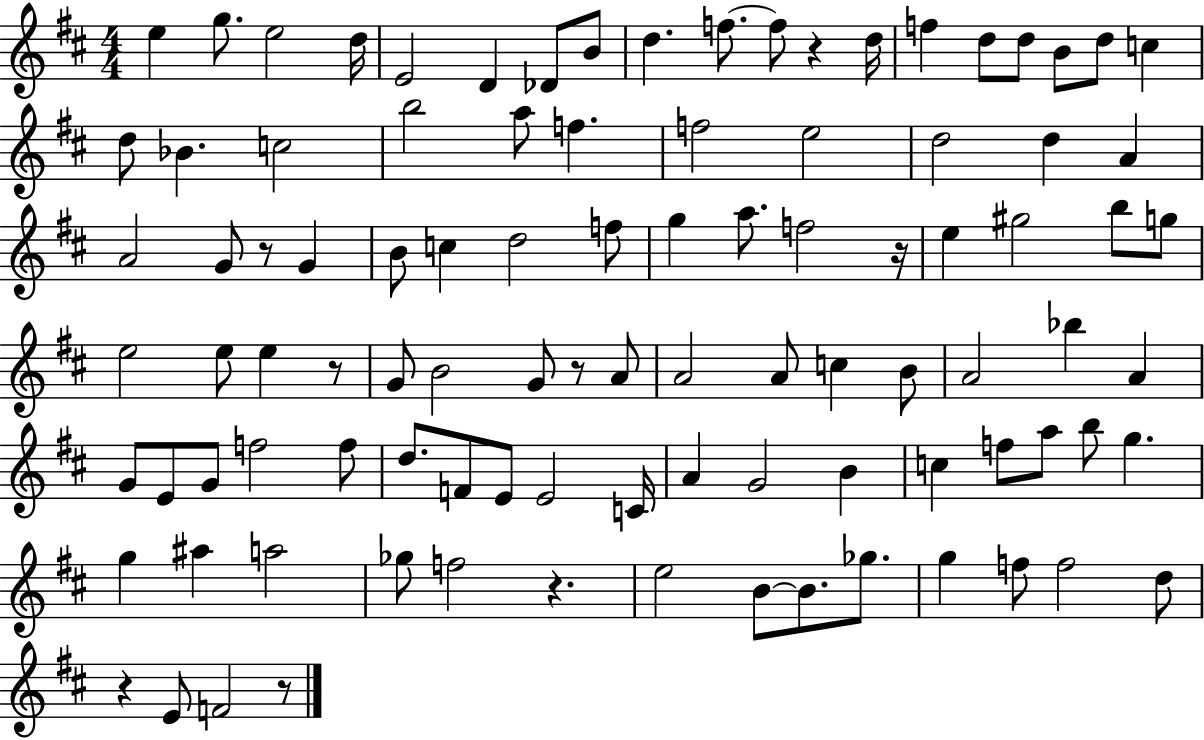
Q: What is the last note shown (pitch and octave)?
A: F4